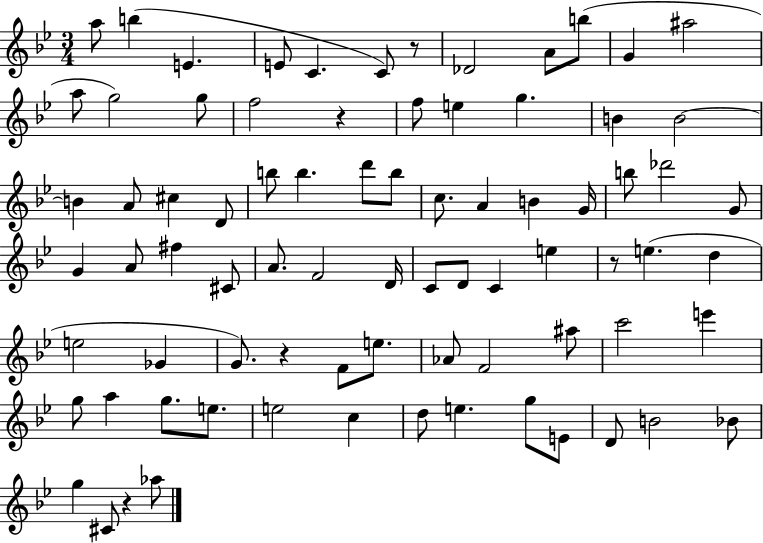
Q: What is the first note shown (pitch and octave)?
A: A5